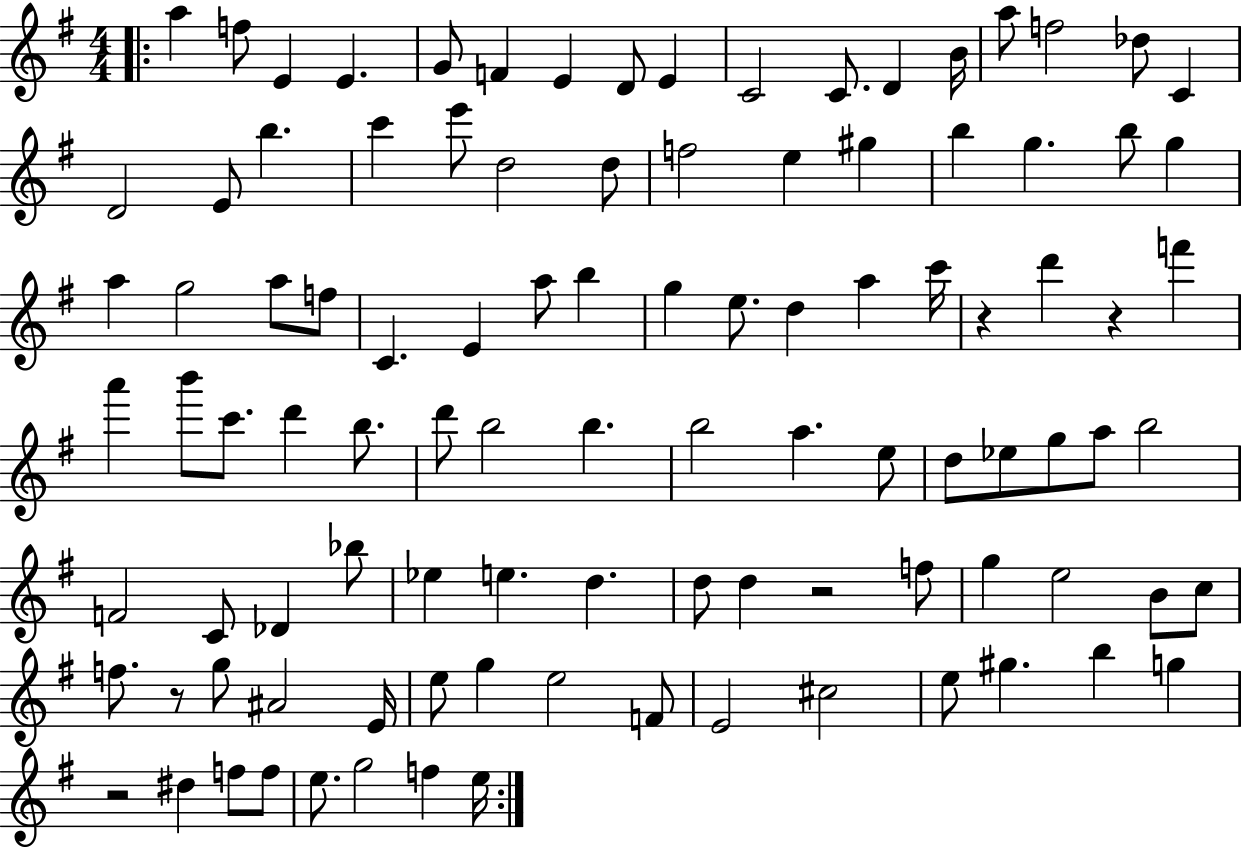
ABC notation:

X:1
T:
M:4/4
L:1/8
K:G
|: a2 =f E2 E3 | G =F2 E2 D E2 | C4 C3/2 D2 B/2 | a =f4 _d C2 |
D4 E b3 | c'2 e' d4 d | =f4 e2 ^g2 | b2 g3 b g2 |
a2 g4 a =f | C3 E2 a b2 | g2 e3/2 d2 a2 c'/2 | z2 d'2 z2 =f'2 |
a'2 b' c'3/2 d'2 b3/2 | d' b4 b3 | b4 a3 e | d _e g a b4 |
=F4 C _D2 _b | _e2 =e3 d3 | d d2 z4 =f | g2 e4 B c |
=f3/2 z g ^A4 E/2 | e g2 e4 =F | E4 ^c4 | e ^g3 b2 =g2 |
z4 ^d2 =f =f | e3/2 g4 =f2 e/2 :|